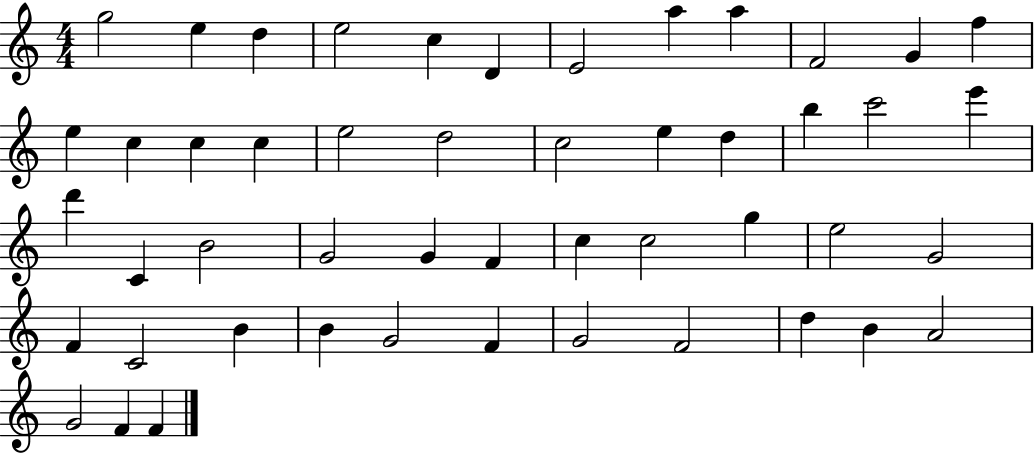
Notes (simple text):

G5/h E5/q D5/q E5/h C5/q D4/q E4/h A5/q A5/q F4/h G4/q F5/q E5/q C5/q C5/q C5/q E5/h D5/h C5/h E5/q D5/q B5/q C6/h E6/q D6/q C4/q B4/h G4/h G4/q F4/q C5/q C5/h G5/q E5/h G4/h F4/q C4/h B4/q B4/q G4/h F4/q G4/h F4/h D5/q B4/q A4/h G4/h F4/q F4/q